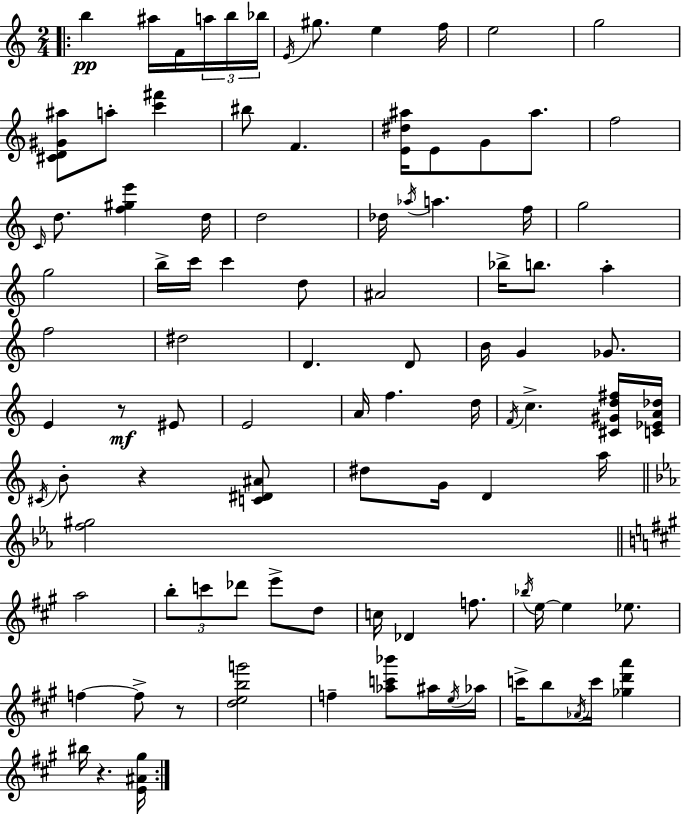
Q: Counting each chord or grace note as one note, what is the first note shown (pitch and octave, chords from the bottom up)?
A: B5